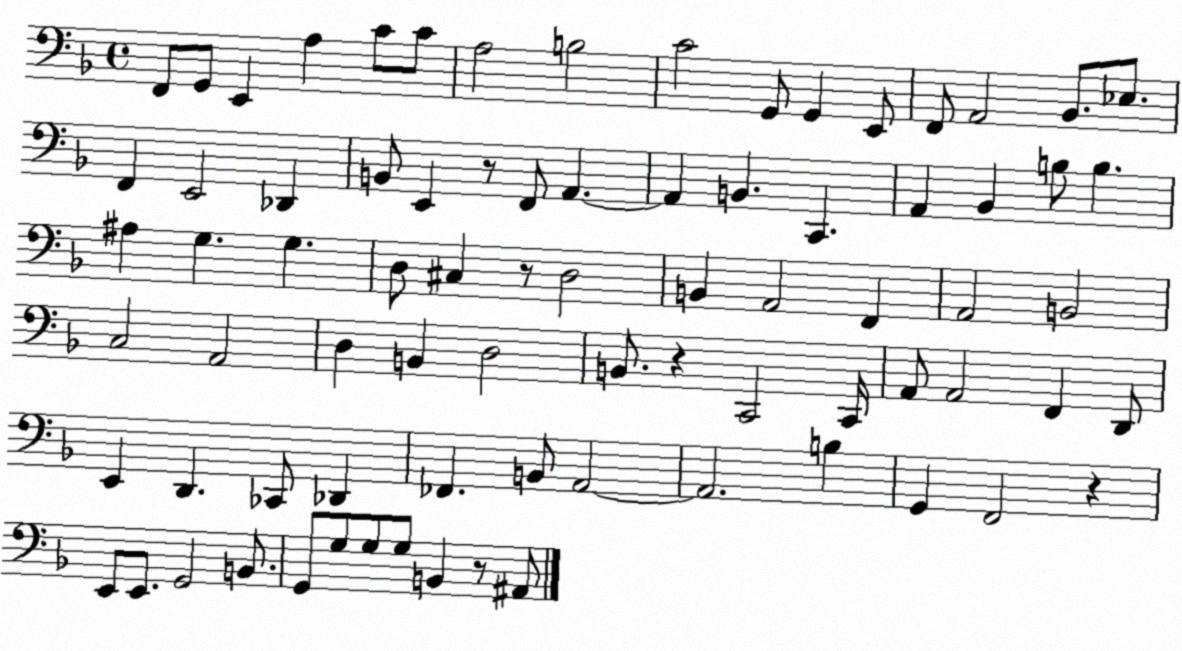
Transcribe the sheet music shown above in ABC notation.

X:1
T:
M:C
L:1/8
K:F clef=bass
F,, G,, E,,2 A,2 C C | A,4 =B,4 | C4 G,, G,,2 E,, | F,, A,,4 B,,3/2 _E,3/2 |
F,,2 E,,4 _D,,2 | =B,, E,,2 z F,, A,,3- | A,,2 =B,,3 C,,3 | A,,2 B,,2 =B, =B,3 |
^A,2 G,3 G,3 | D, ^C,2 z D,4 | =B,,2 A,,4 F,,2 | A,,4 =B,,4 |
C,4 A,,4 | D,2 =B,,2 D,4 | =B,,3/2 z2 C,,4 C,,/2 | A,, A,,4 F,,2 D,, |
E,,2 D,,3 _C,, _D,,2 | _F,,3 =B,, A,,4- | A,,6 =B,2 | G,,2 F,,4 z2 |
E,, E,,3/2 G,,4 =B,,3/2 | G,, G, G, G, =B,,2 z ^A,, |]